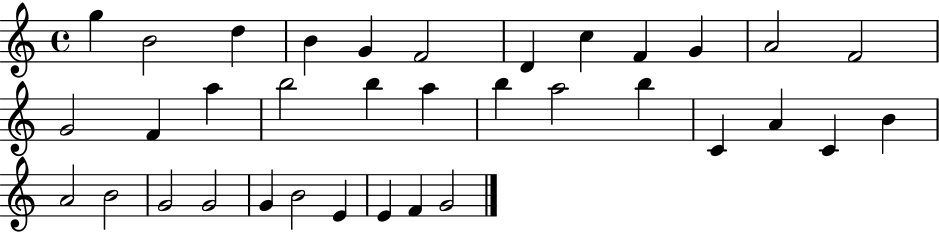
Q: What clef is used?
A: treble